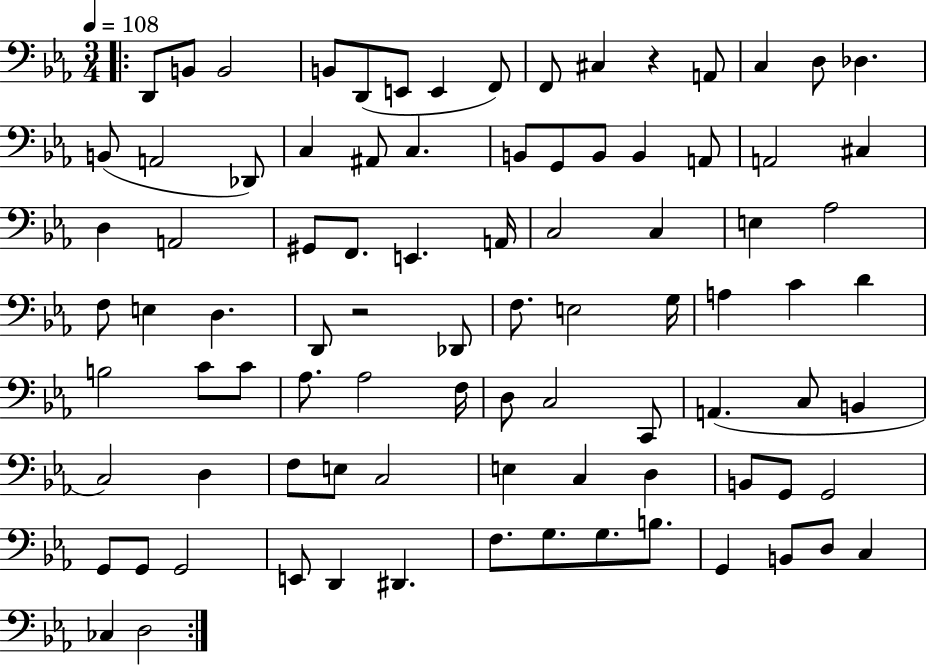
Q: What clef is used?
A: bass